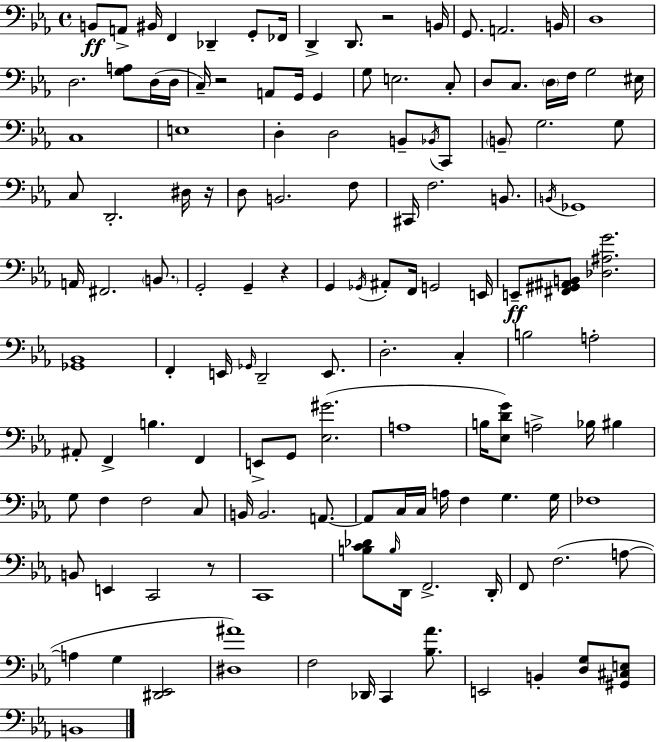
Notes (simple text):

B2/e A2/e B#2/s F2/q Db2/q G2/e Fb2/s D2/q D2/e. R/h B2/s G2/e. A2/h. B2/s D3/w D3/h. [G3,A3]/e D3/s D3/s C3/s R/h A2/e G2/s G2/q G3/e E3/h. C3/e D3/e C3/e. D3/s F3/s G3/h E#3/s C3/w E3/w D3/q D3/h B2/e {Bb2/s} C2/e B2/e G3/h. G3/e C3/e D2/h. D#3/s R/s D3/e B2/h. F3/e C#2/s F3/h. B2/e. {B2/s} Gb2/w A2/s F#2/h. B2/e. G2/h G2/q R/q G2/q {Gb2/s} A#2/e F2/s G2/h E2/s E2/e [F#2,G#2,A#2,B2]/e [Db3,A#3,G4]/h. [Gb2,Bb2]/w F2/q E2/s {Gb2/s} D2/h E2/e. D3/h. C3/q B3/h A3/h A#2/e F2/q B3/q. F2/q E2/e G2/e [Eb3,G#4]/h. A3/w B3/s [Eb3,D4,G4]/e A3/h Bb3/s B#3/q G3/e F3/q F3/h C3/e B2/s B2/h. A2/e. A2/e C3/s C3/s A3/s F3/q G3/q. G3/s Fb3/w B2/e E2/q C2/h R/e C2/w [B3,C4,Db4]/e {B3/s} D2/s F2/h. D2/s F2/e F3/h. A3/e A3/q G3/q [D#2,Eb2]/h [D#3,A#4]/w F3/h Db2/s C2/q [Bb3,Ab4]/e. E2/h B2/q [D3,G3]/e [G#2,C#3,E3]/e B2/w